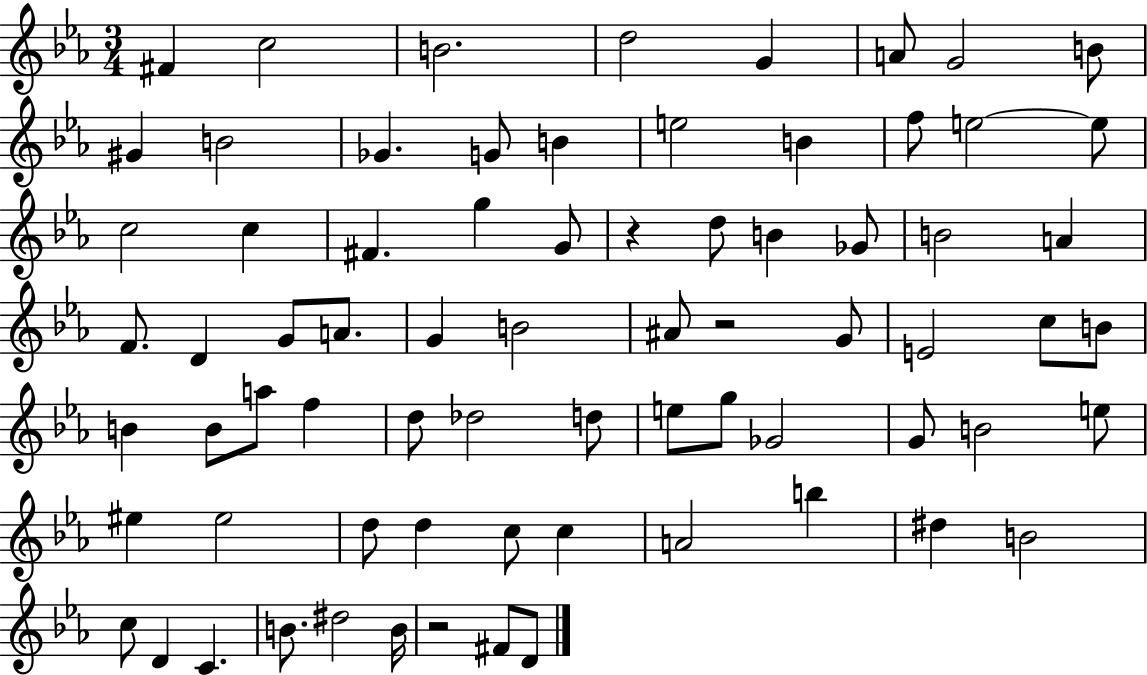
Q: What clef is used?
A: treble